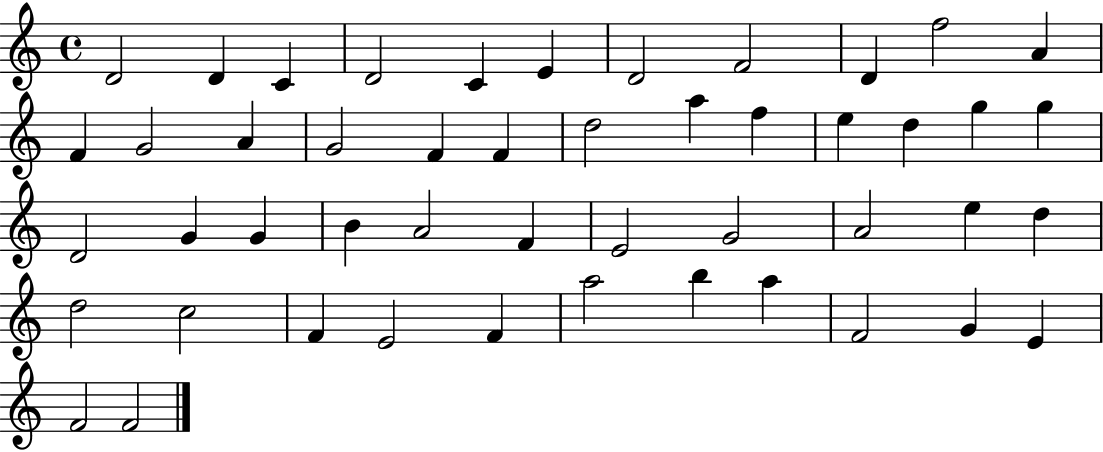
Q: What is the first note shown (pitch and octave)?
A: D4